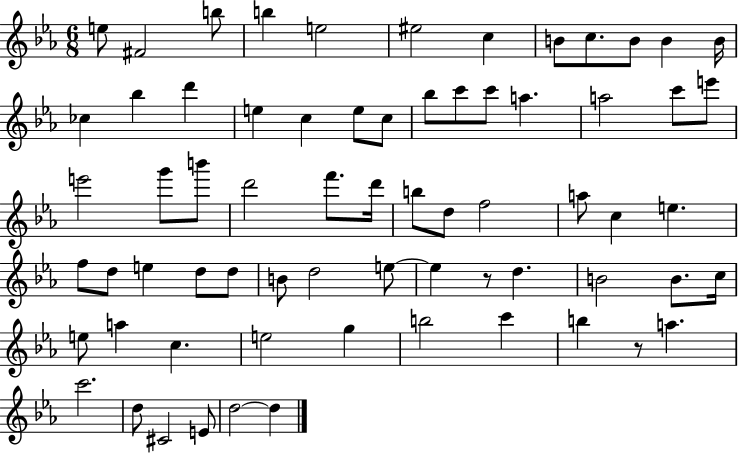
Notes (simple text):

E5/e F#4/h B5/e B5/q E5/h E#5/h C5/q B4/e C5/e. B4/e B4/q B4/s Cb5/q Bb5/q D6/q E5/q C5/q E5/e C5/e Bb5/e C6/e C6/e A5/q. A5/h C6/e E6/e E6/h G6/e B6/e D6/h F6/e. D6/s B5/e D5/e F5/h A5/e C5/q E5/q. F5/e D5/e E5/q D5/e D5/e B4/e D5/h E5/e E5/q R/e D5/q. B4/h B4/e. C5/s E5/e A5/q C5/q. E5/h G5/q B5/h C6/q B5/q R/e A5/q. C6/h. D5/e C#4/h E4/e D5/h D5/q